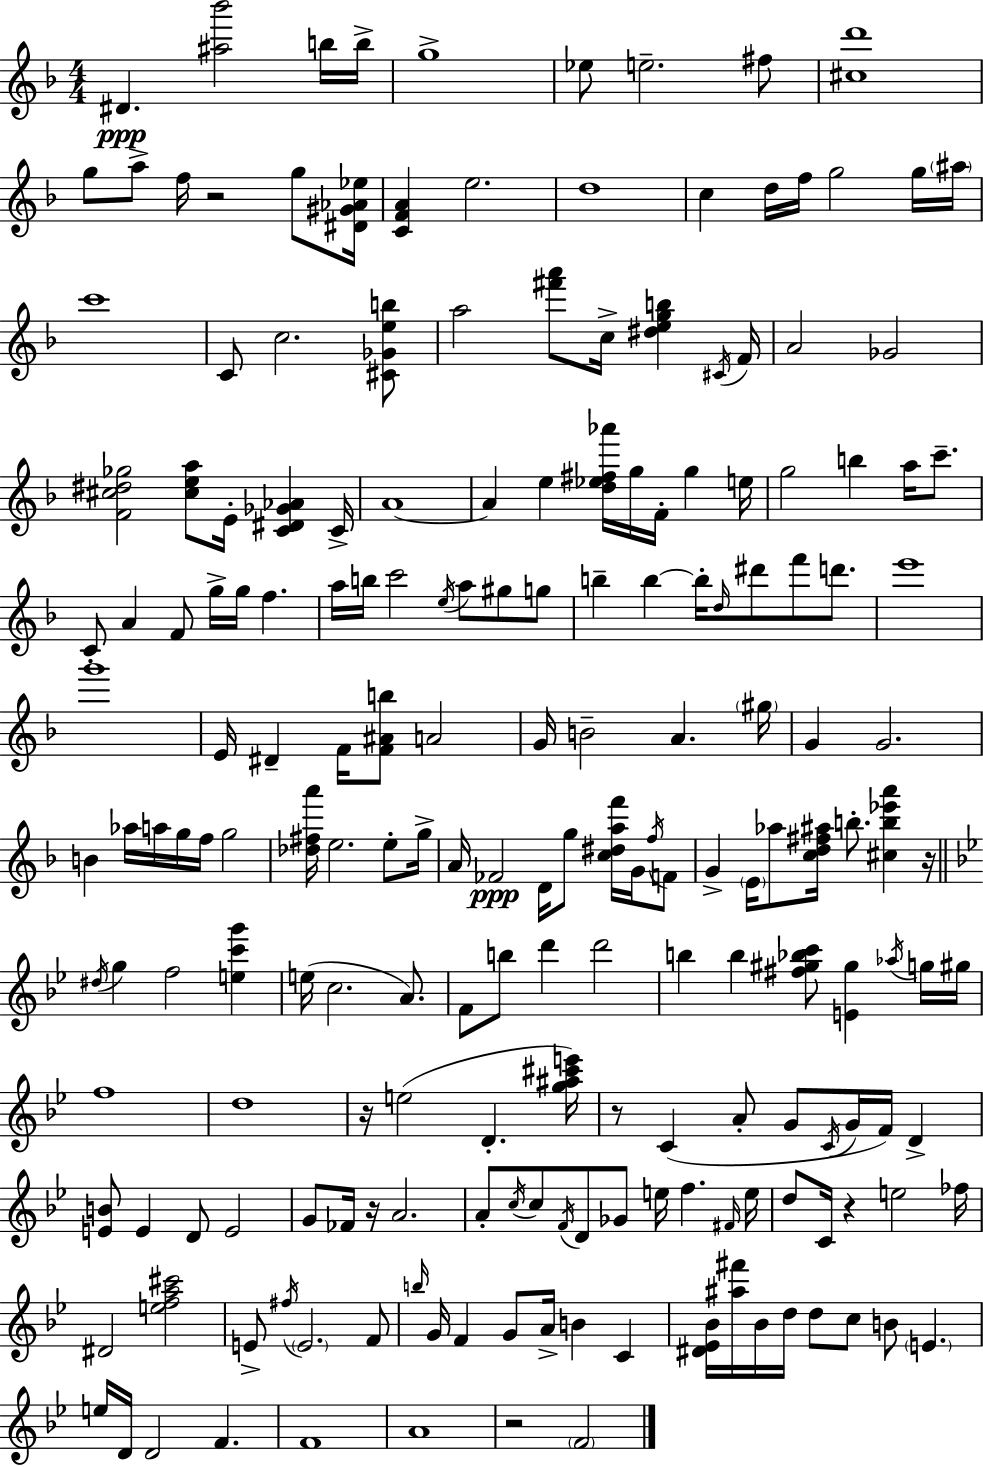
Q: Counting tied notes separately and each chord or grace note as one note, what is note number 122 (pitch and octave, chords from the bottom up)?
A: B5